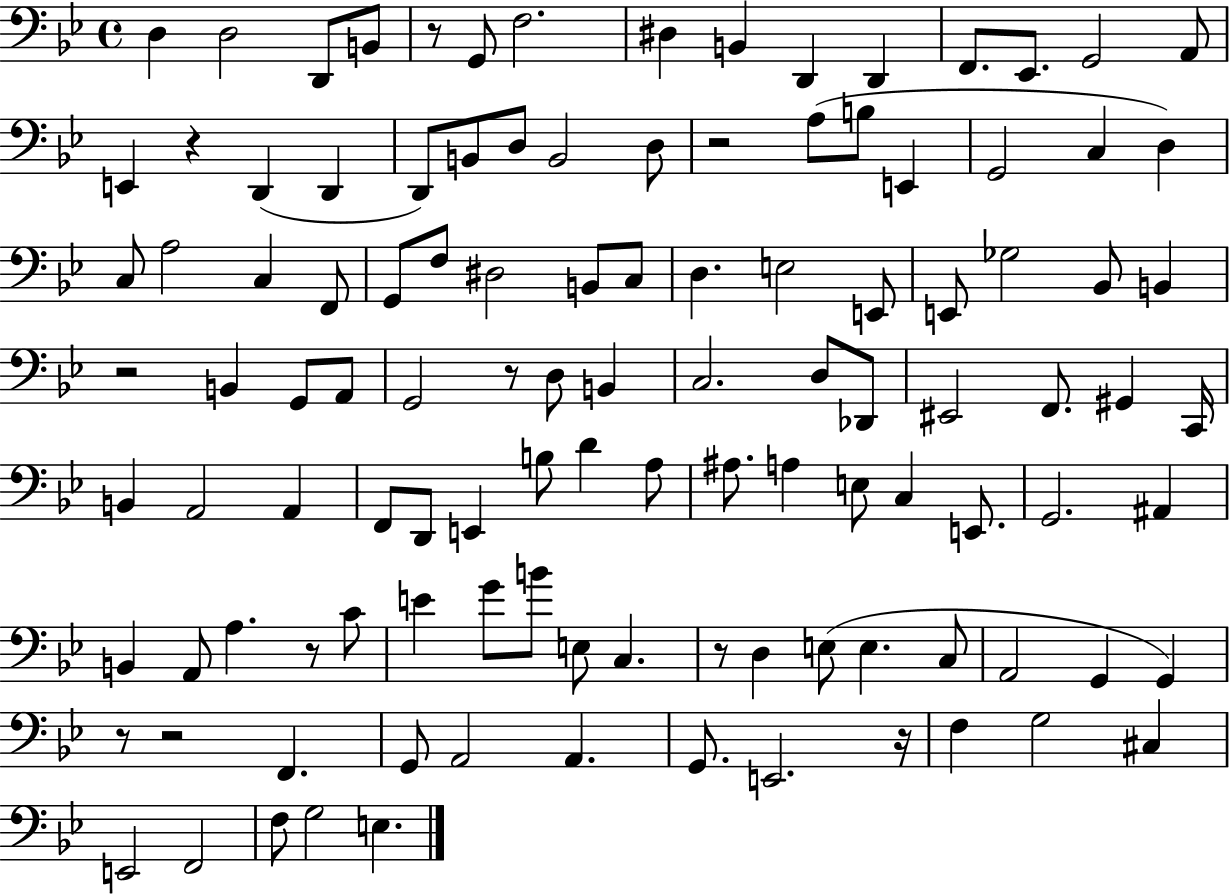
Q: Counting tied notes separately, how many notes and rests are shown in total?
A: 113